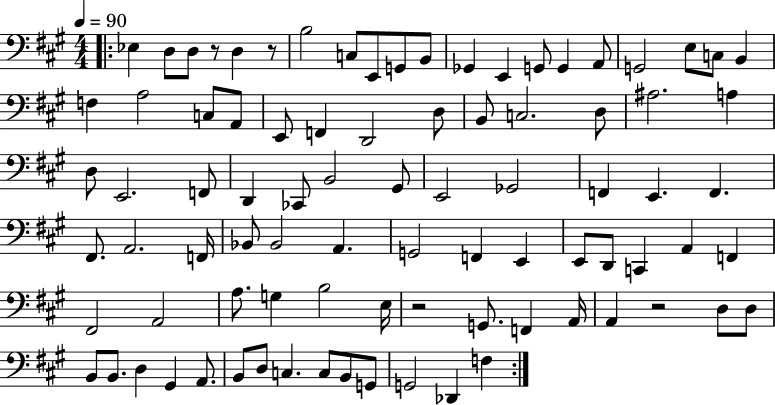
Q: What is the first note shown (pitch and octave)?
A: Eb3